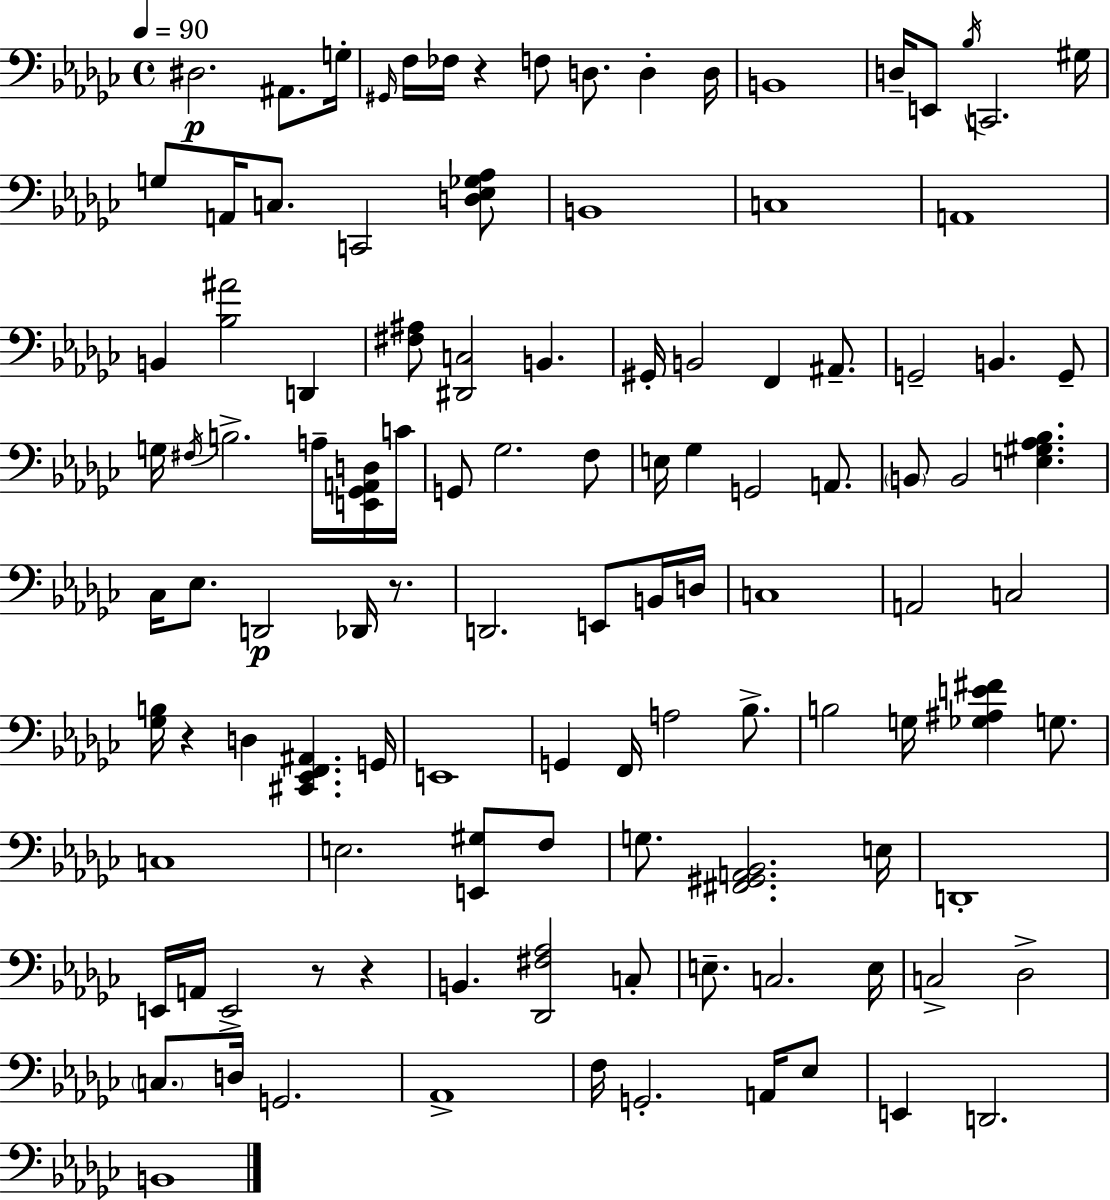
D#3/h. A#2/e. G3/s {G#2/s} F3/s Fb3/s R/q F3/e D3/e. D3/q D3/s B2/w D3/s E2/e {Bb3/s} C2/h. G#3/s G3/e A2/s C3/e. C2/h [D3,Eb3,Gb3,Ab3]/e B2/w C3/w A2/w B2/q [Bb3,A#4]/h D2/q [F#3,A#3]/e [D#2,C3]/h B2/q. G#2/s B2/h F2/q A#2/e. G2/h B2/q. G2/e G3/s {F#3/s} B3/h. A3/s [E2,Gb2,A2,D3]/s C4/s G2/e Gb3/h. F3/e E3/s Gb3/q G2/h A2/e. B2/e B2/h [E3,G#3,Ab3,Bb3]/q. Cb3/s Eb3/e. D2/h Db2/s R/e. D2/h. E2/e B2/s D3/s C3/w A2/h C3/h [Gb3,B3]/s R/q D3/q [C#2,Eb2,F2,A#2]/q. G2/s E2/w G2/q F2/s A3/h Bb3/e. B3/h G3/s [Gb3,A#3,E4,F#4]/q G3/e. C3/w E3/h. [E2,G#3]/e F3/e G3/e. [F#2,G#2,A2,Bb2]/h. E3/s D2/w E2/s A2/s E2/h R/e R/q B2/q. [Db2,F#3,Ab3]/h C3/e E3/e. C3/h. E3/s C3/h Db3/h C3/e. D3/s G2/h. Ab2/w F3/s G2/h. A2/s Eb3/e E2/q D2/h. B2/w